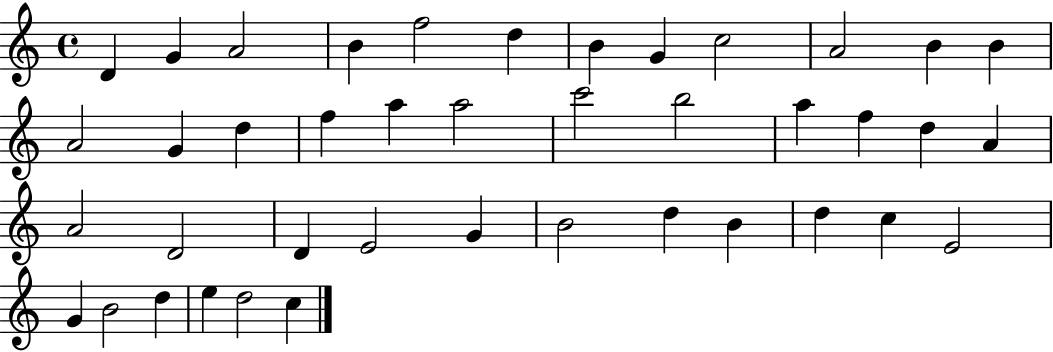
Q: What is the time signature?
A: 4/4